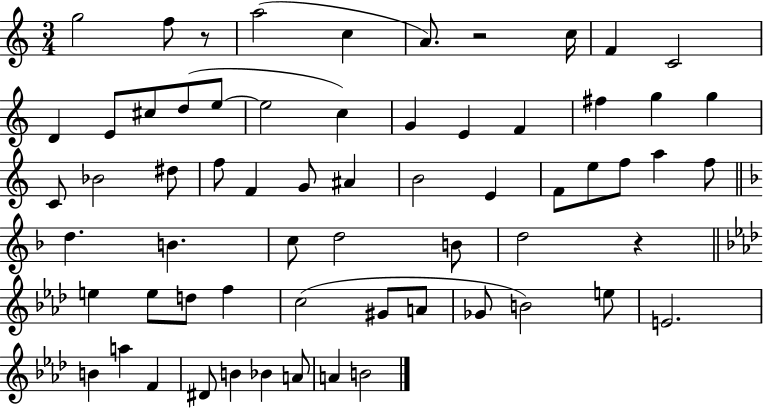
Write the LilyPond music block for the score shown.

{
  \clef treble
  \numericTimeSignature
  \time 3/4
  \key c \major
  g''2 f''8 r8 | a''2( c''4 | a'8.) r2 c''16 | f'4 c'2 | \break d'4 e'8 cis''8 d''8( e''8~ | e''2 c''4) | g'4 e'4 f'4 | fis''4 g''4 g''4 | \break c'8 bes'2 dis''8 | f''8 f'4 g'8 ais'4 | b'2 e'4 | f'8 e''8 f''8 a''4 f''8 | \break \bar "||" \break \key f \major d''4. b'4. | c''8 d''2 b'8 | d''2 r4 | \bar "||" \break \key f \minor e''4 e''8 d''8 f''4 | c''2( gis'8 a'8 | ges'8 b'2) e''8 | e'2. | \break b'4 a''4 f'4 | dis'8 b'4 bes'4 a'8 | a'4 b'2 | \bar "|."
}